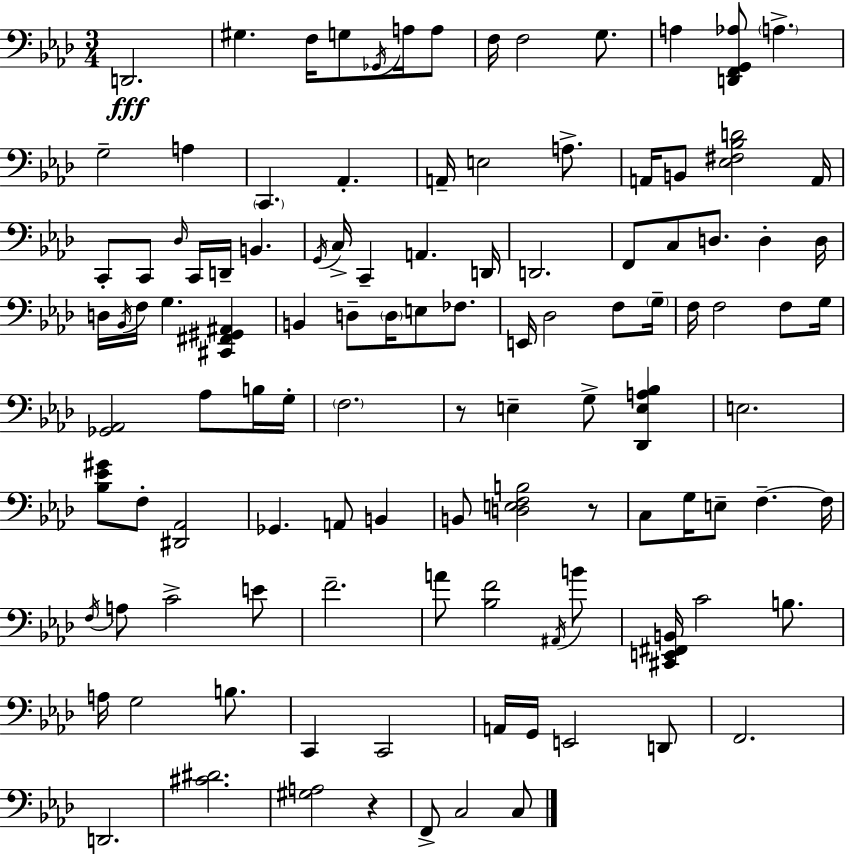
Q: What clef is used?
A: bass